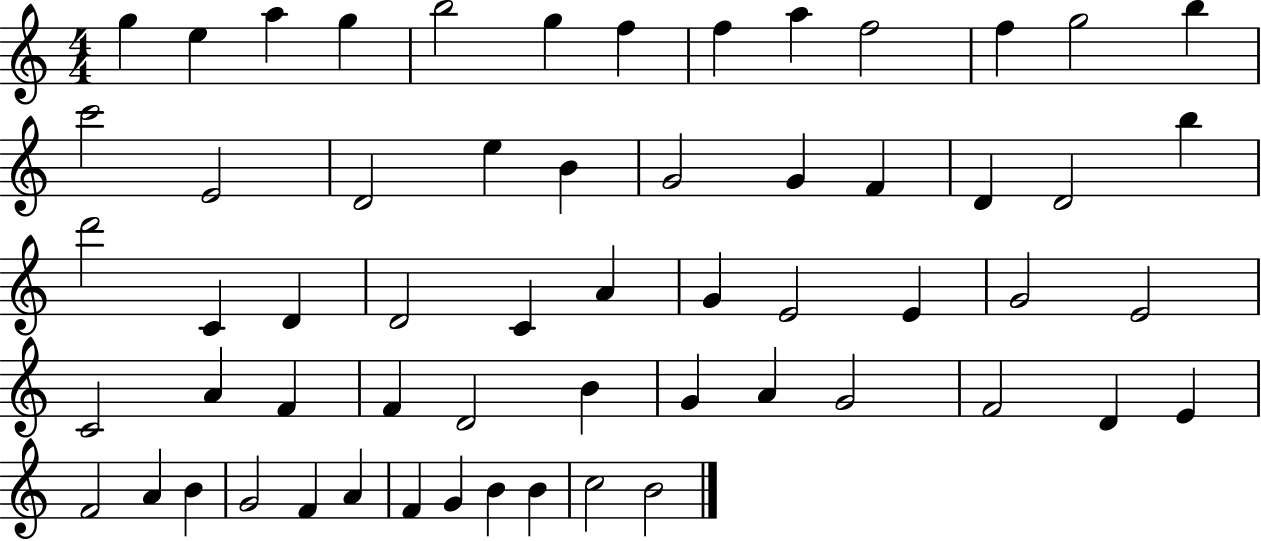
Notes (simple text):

G5/q E5/q A5/q G5/q B5/h G5/q F5/q F5/q A5/q F5/h F5/q G5/h B5/q C6/h E4/h D4/h E5/q B4/q G4/h G4/q F4/q D4/q D4/h B5/q D6/h C4/q D4/q D4/h C4/q A4/q G4/q E4/h E4/q G4/h E4/h C4/h A4/q F4/q F4/q D4/h B4/q G4/q A4/q G4/h F4/h D4/q E4/q F4/h A4/q B4/q G4/h F4/q A4/q F4/q G4/q B4/q B4/q C5/h B4/h